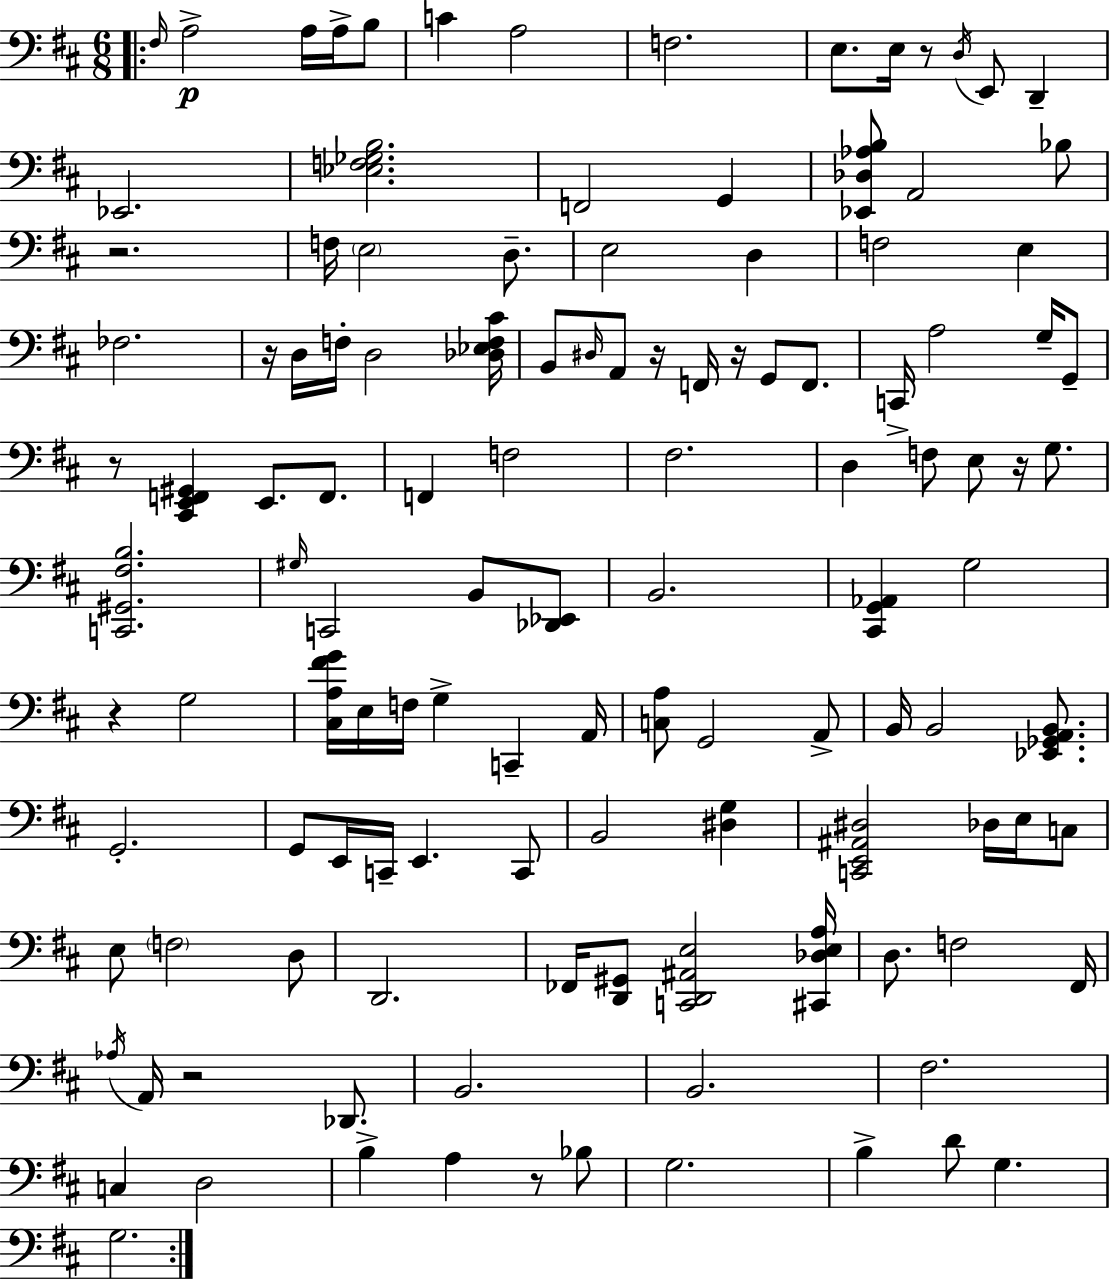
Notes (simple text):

{F#3/s} A3/h A3/s A3/s B3/e C4/q A3/h F3/h. E3/e. E3/s R/e {D3/s} E2/e D2/q Eb2/h. [Eb3,F3,Gb3,B3]/h. F2/h G2/q [Eb2,Db3,Ab3,B3]/e A2/h Bb3/e R/h. F3/s E3/h D3/e. E3/h D3/q F3/h E3/q Fb3/h. R/s D3/s F3/s D3/h [Db3,Eb3,F3,C#4]/s B2/e {D#3/s} A2/e R/s F2/s R/s G2/e F2/e. C2/s A3/h G3/s G2/e R/e [C#2,E2,F2,G#2]/q E2/e. F2/e. F2/q F3/h F#3/h. D3/q F3/e E3/e R/s G3/e. [C2,G#2,F#3,B3]/h. {G#3/s} C2/h B2/e [Db2,Eb2]/e B2/h. [C#2,G2,Ab2]/q G3/h R/q G3/h [C#3,A3,F#4,G4]/s E3/s F3/s G3/q C2/q A2/s [C3,A3]/e G2/h A2/e B2/s B2/h [Eb2,Gb2,A2,B2]/e. G2/h. G2/e E2/s C2/s E2/q. C2/e B2/h [D#3,G3]/q [C2,E2,A#2,D#3]/h Db3/s E3/s C3/e E3/e F3/h D3/e D2/h. Fb2/s [D2,G#2]/e [C2,D2,A#2,E3]/h [C#2,Db3,E3,A3]/s D3/e. F3/h F#2/s {Ab3/s} A2/s R/h Db2/e. B2/h. B2/h. F#3/h. C3/q D3/h B3/q A3/q R/e Bb3/e G3/h. B3/q D4/e G3/q. G3/h.